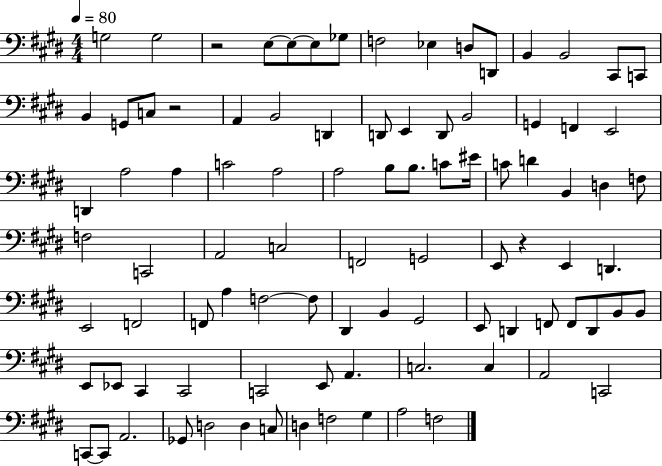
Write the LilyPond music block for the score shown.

{
  \clef bass
  \numericTimeSignature
  \time 4/4
  \key e \major
  \tempo 4 = 80
  g2 g2 | r2 e8~ e8~ e8 ges8 | f2 ees4 d8 d,8 | b,4 b,2 cis,8 c,8 | \break b,4 g,8 c8 r2 | a,4 b,2 d,4 | d,8 e,4 d,8 b,2 | g,4 f,4 e,2 | \break d,4 a2 a4 | c'2 a2 | a2 b8 b8. c'8 eis'16 | c'8 d'4 b,4 d4 f8 | \break f2 c,2 | a,2 c2 | f,2 g,2 | e,8 r4 e,4 d,4. | \break e,2 f,2 | f,8 a4 f2~ f8 | dis,4 b,4 gis,2 | e,8 d,4 f,8 f,8 d,8 b,8 b,8 | \break e,8 ees,8 cis,4 cis,2 | c,2 e,8 a,4. | c2. c4 | a,2 c,2 | \break c,8~ c,8 a,2. | ges,8 d2 d4 c8 | d4 f2 gis4 | a2 f2 | \break \bar "|."
}